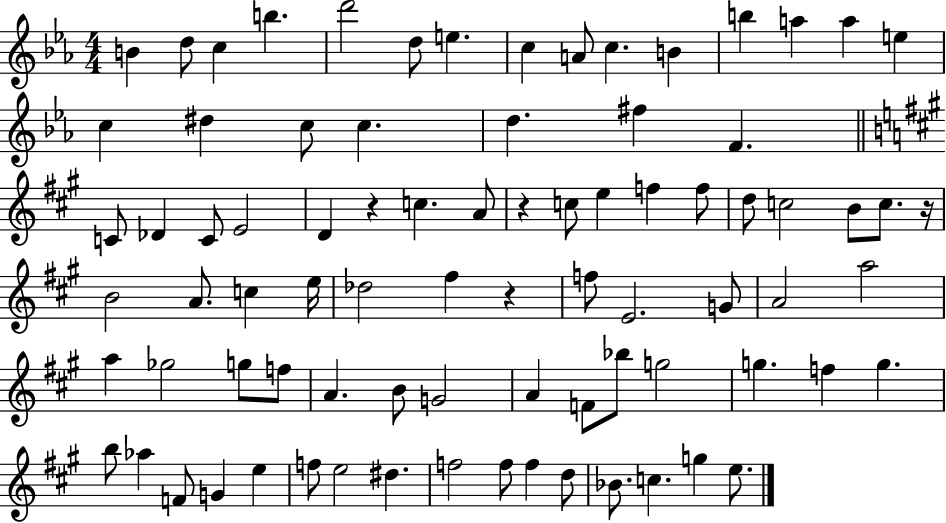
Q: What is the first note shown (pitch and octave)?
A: B4